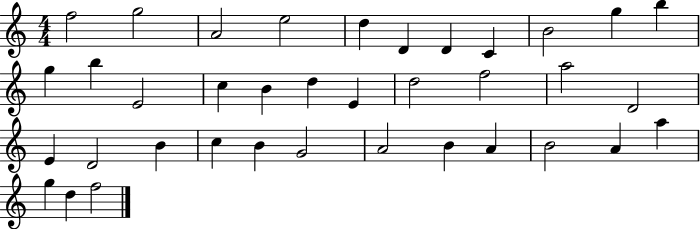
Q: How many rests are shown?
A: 0